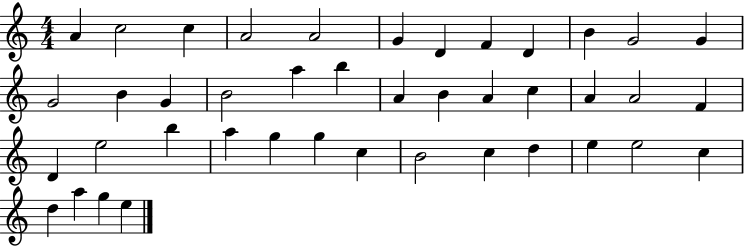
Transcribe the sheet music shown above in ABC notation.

X:1
T:
M:4/4
L:1/8
K:C
A2 c4 c2 | A4 A4 | G2 D2 F2 D2 | B2 G4 G2 |
G4 B2 G2 | B4 a2 b2 | A2 B2 A2 c2 | A2 A4 F2 |
D2 e4 b2 | a2 g2 g2 c2 | B4 c2 d2 | e2 e4 c2 |
d2 a2 g2 e2 |]